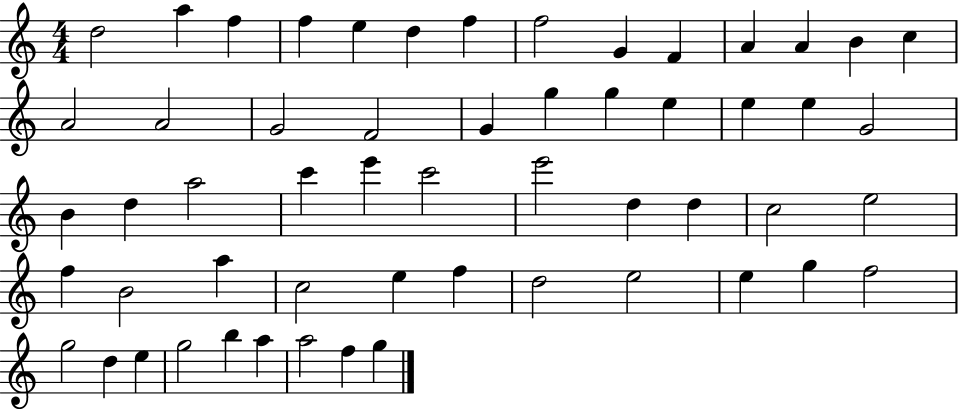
X:1
T:
M:4/4
L:1/8
K:C
d4 a2 f2 | f2 e2 d2 f2 | f4 G2 F2 | A2 A2 B2 c2 |
A4 A4 | G4 F4 | G2 g2 g2 e2 | e2 e2 G4 |
B2 d2 a4 | c'2 e'2 c'4 | e'4 d2 d2 | c4 e4 |
f2 B4 a2 | c4 e2 f2 | d4 e4 | e2 g2 f4 |
g4 d2 e2 | g4 b2 a2 | a4 f2 g2 |]